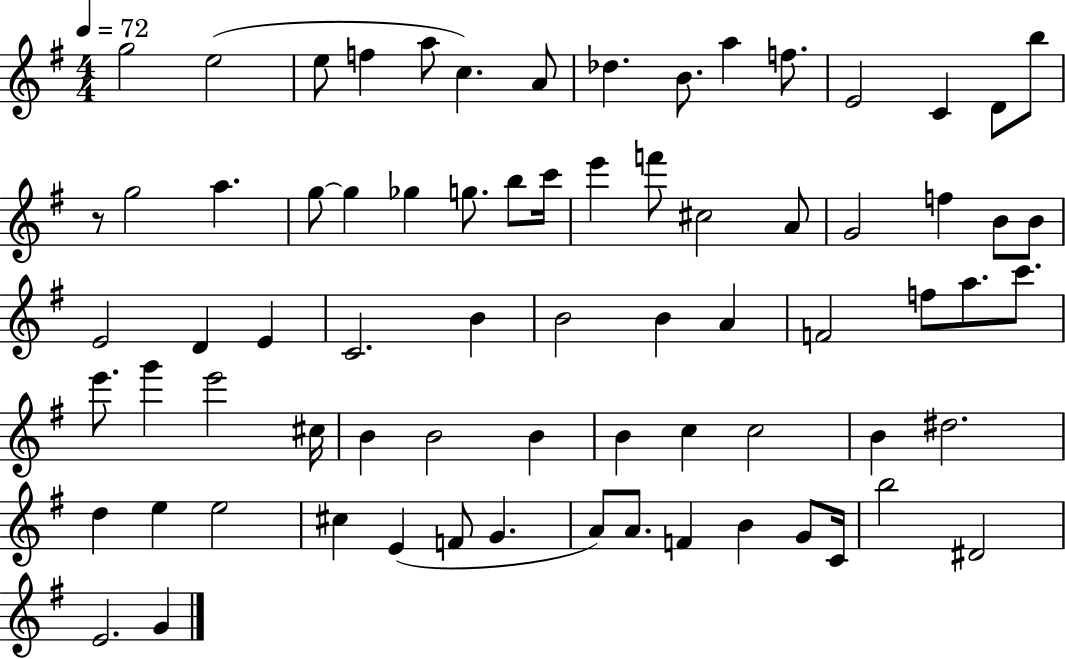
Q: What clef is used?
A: treble